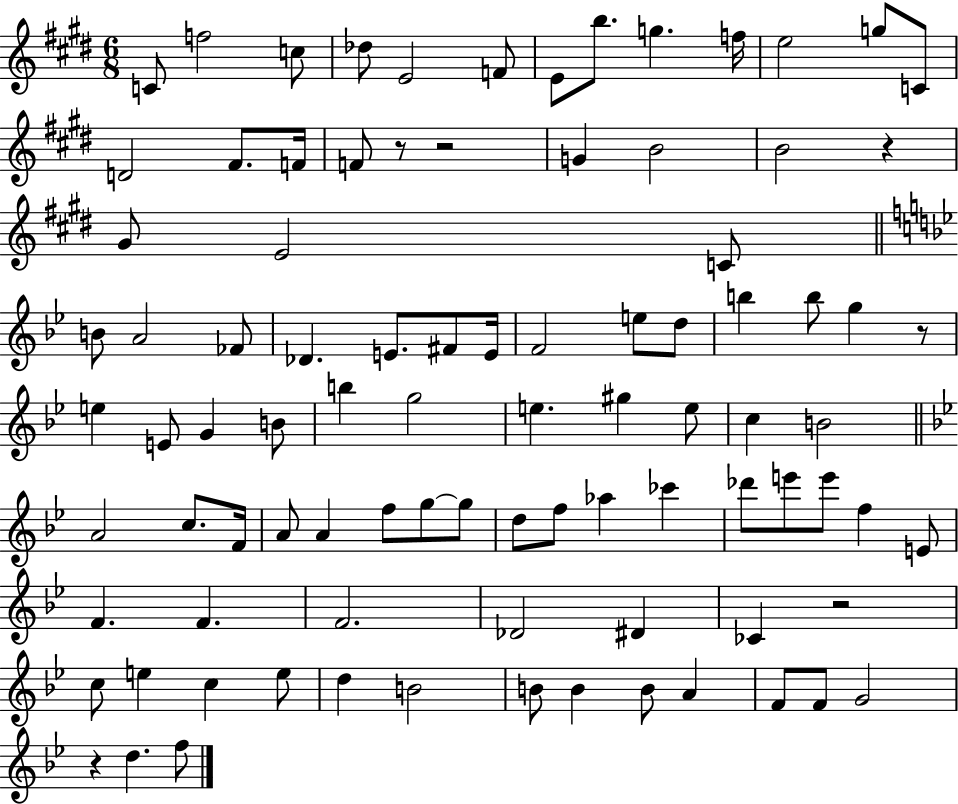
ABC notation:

X:1
T:
M:6/8
L:1/8
K:E
=C =f4 =c | _d E4 =F | E b3/2 =g3 =f/2 | e4 =g =C |
=D4 F3/2 =F/2 | =F z z4 | =G2 B4 | B4 z2 |
G E4 =C ||
K:Gm
=B A4 _F | _D3 =E3/2 ^F =E/2 | F4 =e d | =b2 =b g2 z |
=e2 =E G2 =B | =b2 g4 | =e3 ^g2 =e | c2 =B4 ||
K:Bb
A4 c3/2 F/2 | A A2 f g- g | d f _a2 _c'2 | _d' =e' =e' f2 =E |
F3 F3 | F6 | _D4 ^D2 | _C2 z4 |
c =e2 c2 =e | d2 =B4 | =B =B2 =B A2 | F F G4 |
z2 d3 f |]